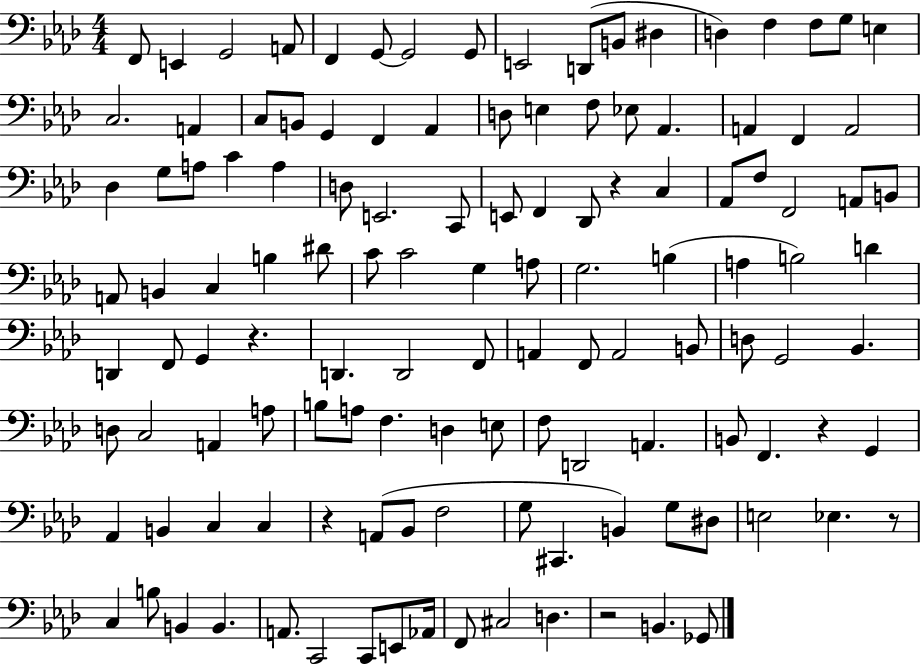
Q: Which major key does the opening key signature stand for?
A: Ab major